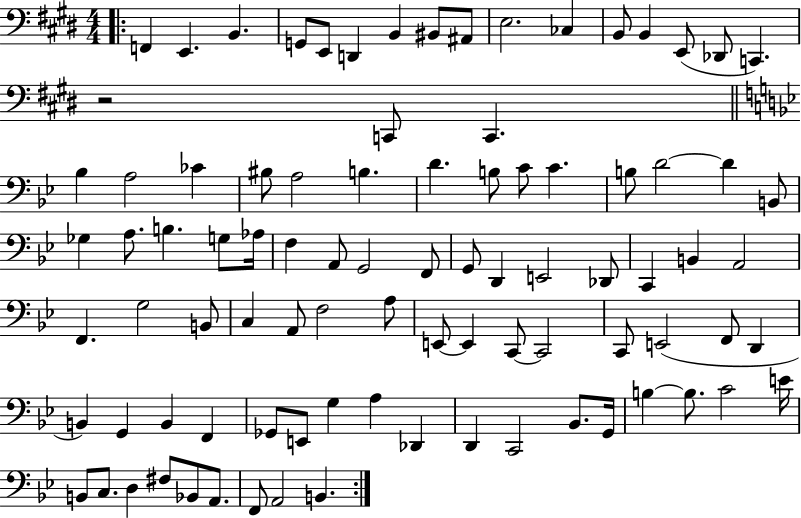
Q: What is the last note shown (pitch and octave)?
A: B2